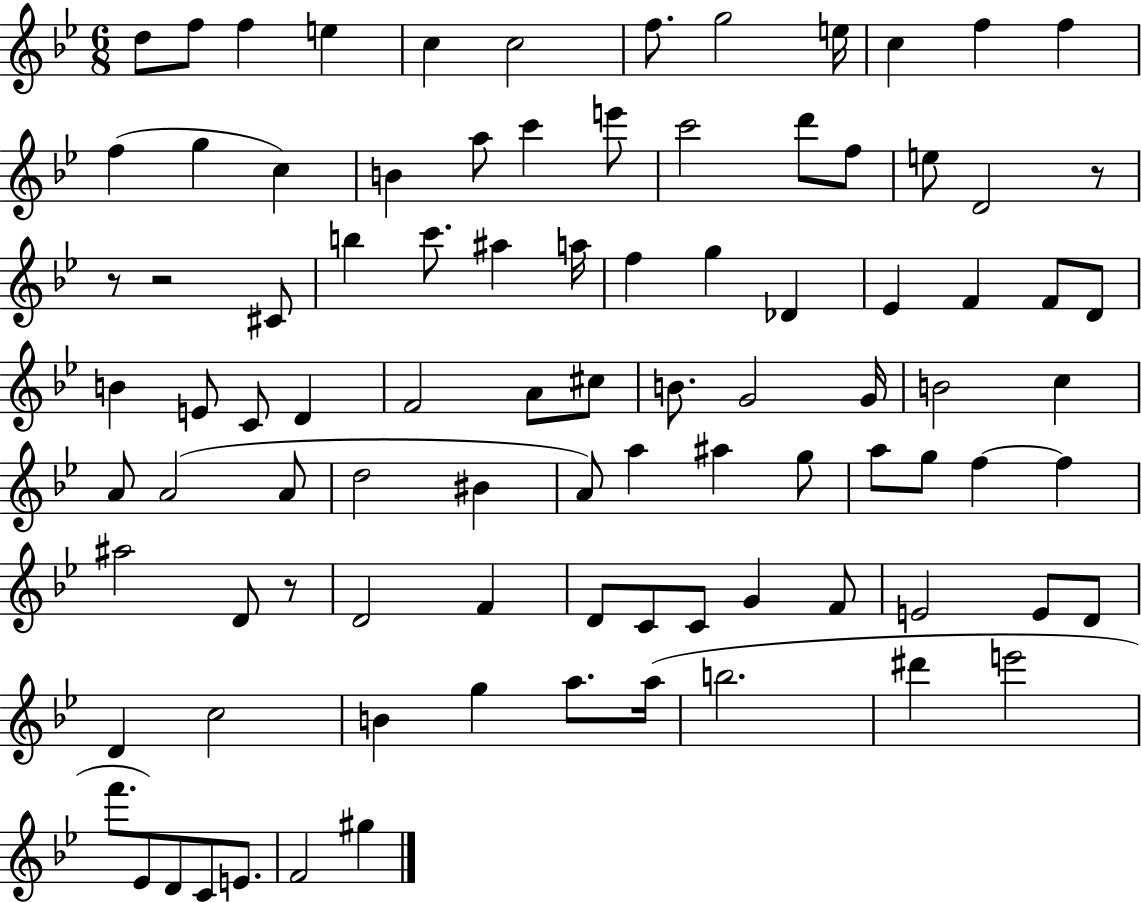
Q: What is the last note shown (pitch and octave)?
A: G#5